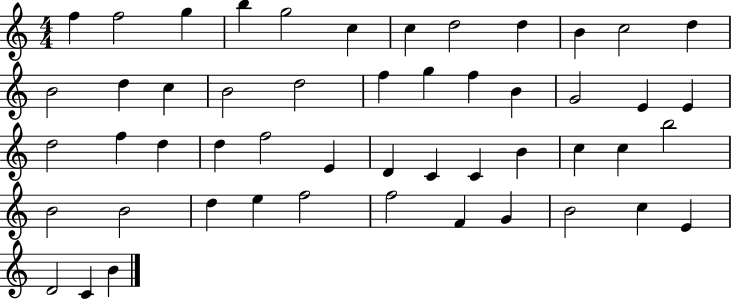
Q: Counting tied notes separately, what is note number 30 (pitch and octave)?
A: E4